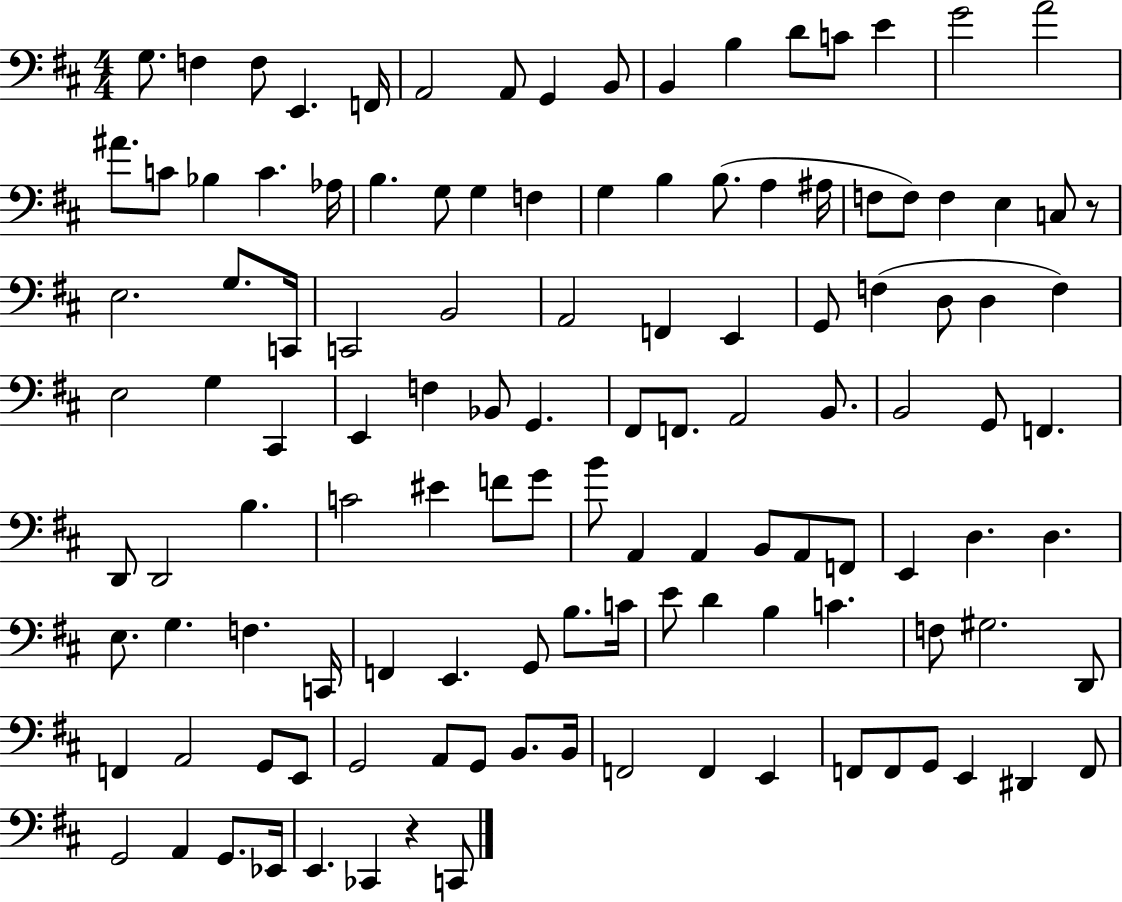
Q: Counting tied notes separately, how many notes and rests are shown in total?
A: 121